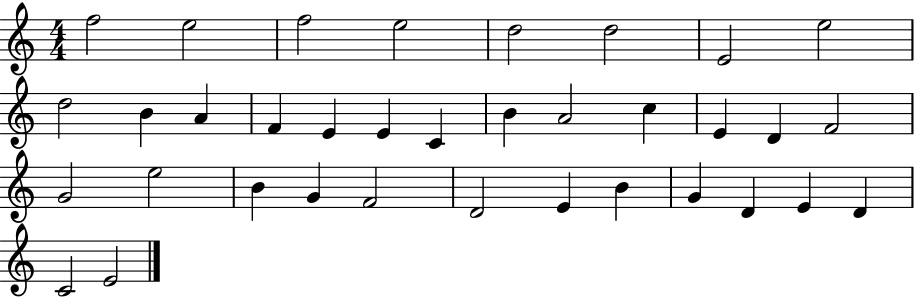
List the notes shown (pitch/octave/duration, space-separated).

F5/h E5/h F5/h E5/h D5/h D5/h E4/h E5/h D5/h B4/q A4/q F4/q E4/q E4/q C4/q B4/q A4/h C5/q E4/q D4/q F4/h G4/h E5/h B4/q G4/q F4/h D4/h E4/q B4/q G4/q D4/q E4/q D4/q C4/h E4/h